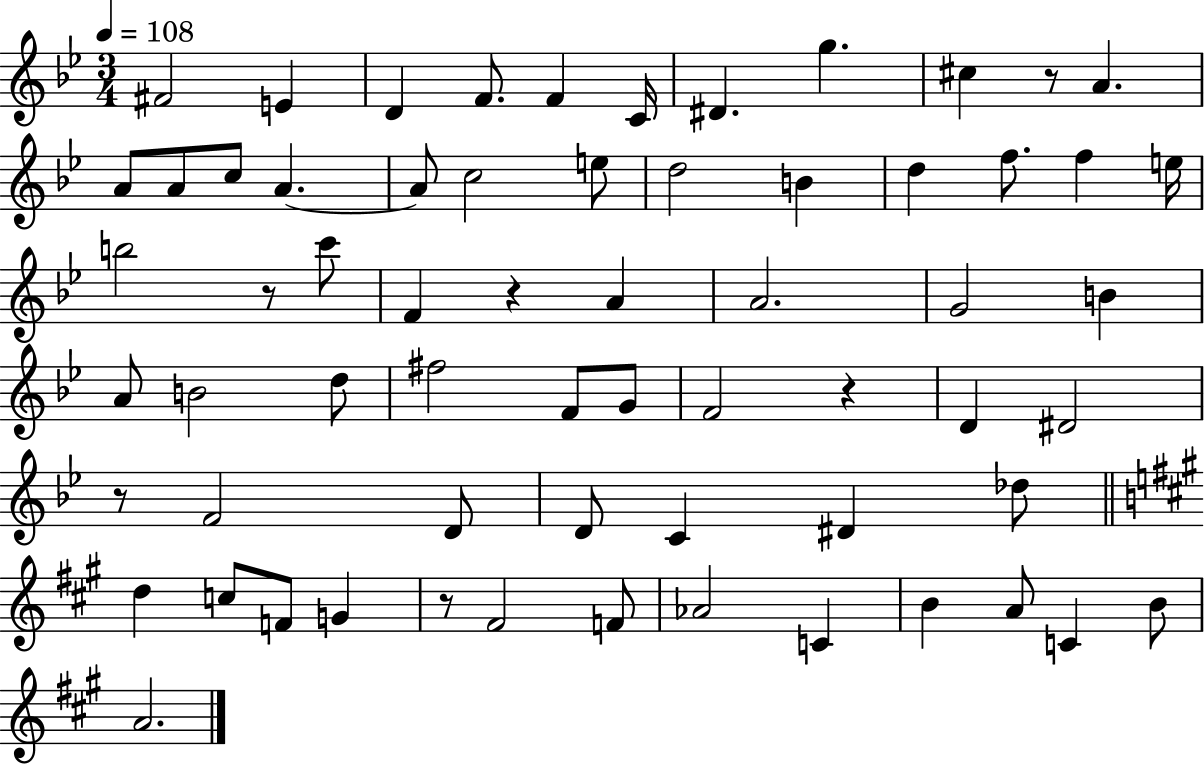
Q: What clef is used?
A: treble